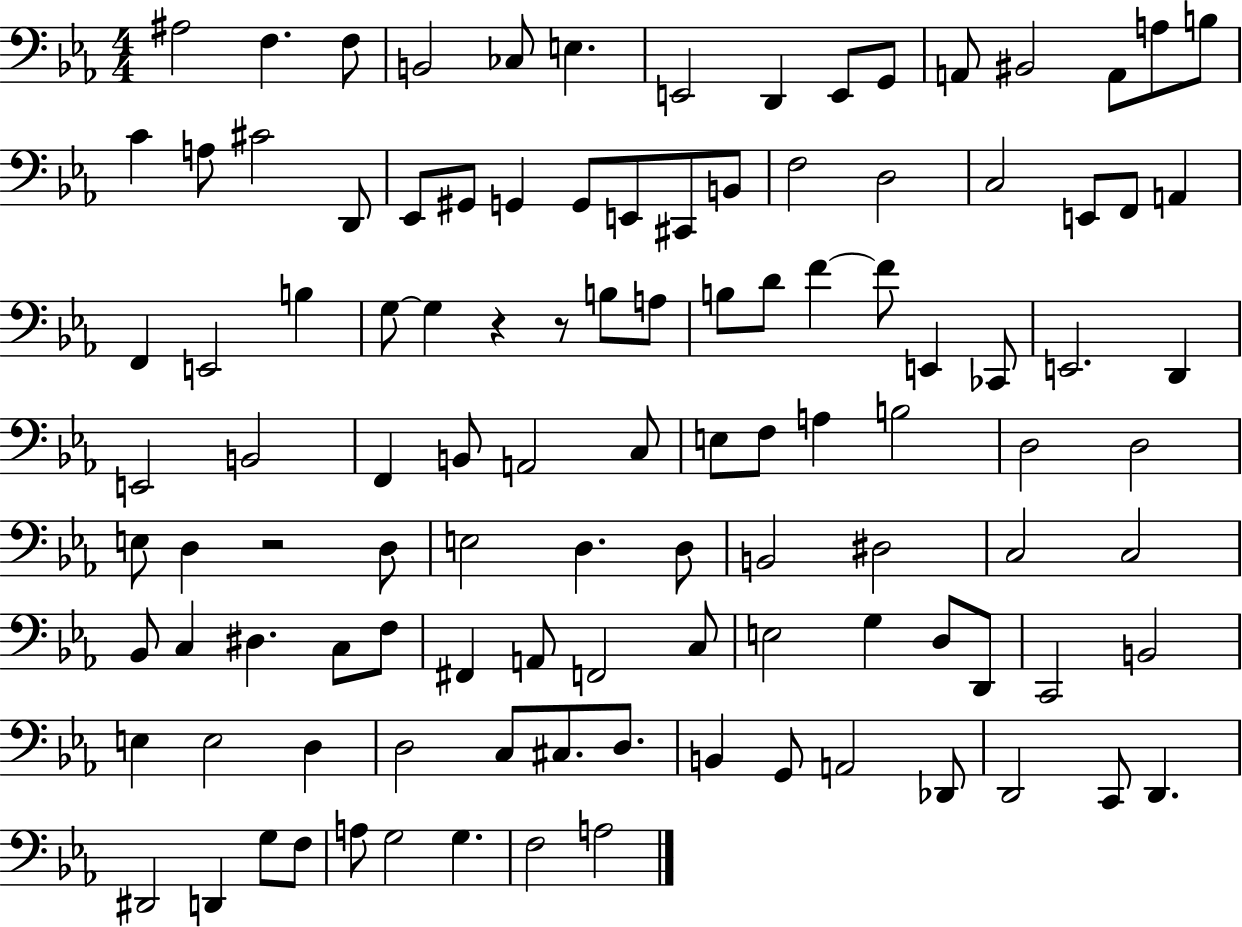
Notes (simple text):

A#3/h F3/q. F3/e B2/h Cb3/e E3/q. E2/h D2/q E2/e G2/e A2/e B#2/h A2/e A3/e B3/e C4/q A3/e C#4/h D2/e Eb2/e G#2/e G2/q G2/e E2/e C#2/e B2/e F3/h D3/h C3/h E2/e F2/e A2/q F2/q E2/h B3/q G3/e G3/q R/q R/e B3/e A3/e B3/e D4/e F4/q F4/e E2/q Cb2/e E2/h. D2/q E2/h B2/h F2/q B2/e A2/h C3/e E3/e F3/e A3/q B3/h D3/h D3/h E3/e D3/q R/h D3/e E3/h D3/q. D3/e B2/h D#3/h C3/h C3/h Bb2/e C3/q D#3/q. C3/e F3/e F#2/q A2/e F2/h C3/e E3/h G3/q D3/e D2/e C2/h B2/h E3/q E3/h D3/q D3/h C3/e C#3/e. D3/e. B2/q G2/e A2/h Db2/e D2/h C2/e D2/q. D#2/h D2/q G3/e F3/e A3/e G3/h G3/q. F3/h A3/h